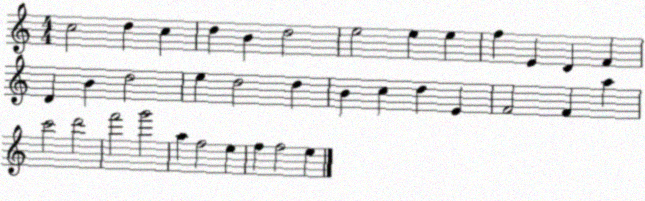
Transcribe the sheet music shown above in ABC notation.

X:1
T:
M:4/4
L:1/8
K:C
c4 d2 c2 | d2 B2 d4 | e4 e2 e2 | f2 E2 D2 F2 |
D2 B2 d4 | e2 d4 d2 | B2 c2 d2 E2 | F4 F2 a2 |
c'4 d'4 | f'4 g'4 | a2 f4 e2 | f2 f4 e2 |]